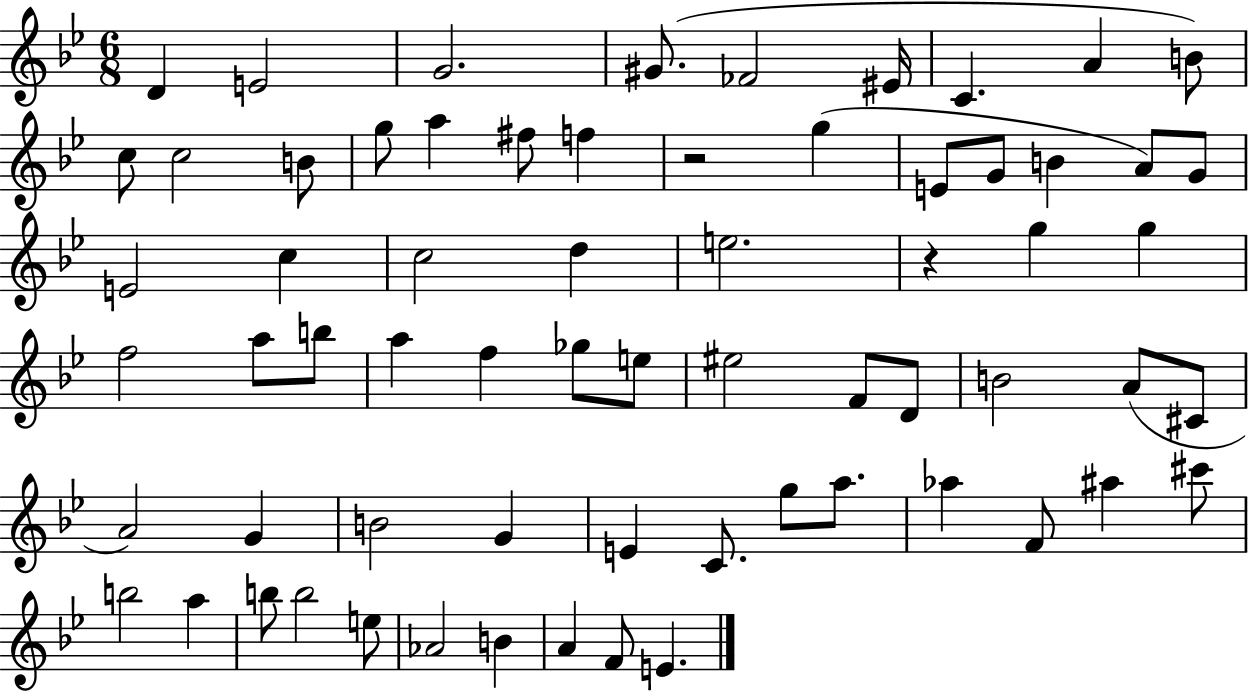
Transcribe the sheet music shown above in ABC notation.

X:1
T:
M:6/8
L:1/8
K:Bb
D2 =E4 | G6 | (^G3/2 _F4 ^E/2 | C3 A2 =B) |
c c4 =B | g a2 ^f =f2 | z4 (g2 | =E G =B2 A) G |
=E4 c2 | c4 d2 | =e6 | z2 g2 g2 |
f4 a =b | a2 f2 _g =e | ^e4 F D | =B4 (A ^C |
A4) G2 | =B4 G2 | =E2 C3/2 g a3/2 | _a2 F ^a2 ^c' |
=b4 a2 | =b =b4 =e | _A4 =B2 | A2 F =E3 |]